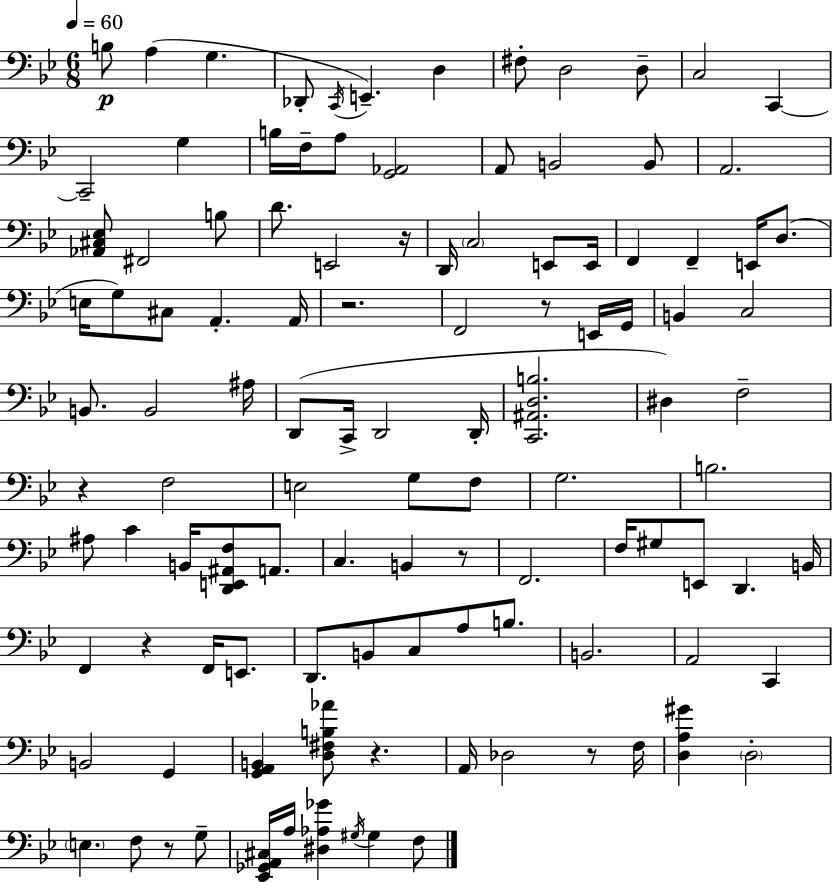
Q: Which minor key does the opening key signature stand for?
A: G minor